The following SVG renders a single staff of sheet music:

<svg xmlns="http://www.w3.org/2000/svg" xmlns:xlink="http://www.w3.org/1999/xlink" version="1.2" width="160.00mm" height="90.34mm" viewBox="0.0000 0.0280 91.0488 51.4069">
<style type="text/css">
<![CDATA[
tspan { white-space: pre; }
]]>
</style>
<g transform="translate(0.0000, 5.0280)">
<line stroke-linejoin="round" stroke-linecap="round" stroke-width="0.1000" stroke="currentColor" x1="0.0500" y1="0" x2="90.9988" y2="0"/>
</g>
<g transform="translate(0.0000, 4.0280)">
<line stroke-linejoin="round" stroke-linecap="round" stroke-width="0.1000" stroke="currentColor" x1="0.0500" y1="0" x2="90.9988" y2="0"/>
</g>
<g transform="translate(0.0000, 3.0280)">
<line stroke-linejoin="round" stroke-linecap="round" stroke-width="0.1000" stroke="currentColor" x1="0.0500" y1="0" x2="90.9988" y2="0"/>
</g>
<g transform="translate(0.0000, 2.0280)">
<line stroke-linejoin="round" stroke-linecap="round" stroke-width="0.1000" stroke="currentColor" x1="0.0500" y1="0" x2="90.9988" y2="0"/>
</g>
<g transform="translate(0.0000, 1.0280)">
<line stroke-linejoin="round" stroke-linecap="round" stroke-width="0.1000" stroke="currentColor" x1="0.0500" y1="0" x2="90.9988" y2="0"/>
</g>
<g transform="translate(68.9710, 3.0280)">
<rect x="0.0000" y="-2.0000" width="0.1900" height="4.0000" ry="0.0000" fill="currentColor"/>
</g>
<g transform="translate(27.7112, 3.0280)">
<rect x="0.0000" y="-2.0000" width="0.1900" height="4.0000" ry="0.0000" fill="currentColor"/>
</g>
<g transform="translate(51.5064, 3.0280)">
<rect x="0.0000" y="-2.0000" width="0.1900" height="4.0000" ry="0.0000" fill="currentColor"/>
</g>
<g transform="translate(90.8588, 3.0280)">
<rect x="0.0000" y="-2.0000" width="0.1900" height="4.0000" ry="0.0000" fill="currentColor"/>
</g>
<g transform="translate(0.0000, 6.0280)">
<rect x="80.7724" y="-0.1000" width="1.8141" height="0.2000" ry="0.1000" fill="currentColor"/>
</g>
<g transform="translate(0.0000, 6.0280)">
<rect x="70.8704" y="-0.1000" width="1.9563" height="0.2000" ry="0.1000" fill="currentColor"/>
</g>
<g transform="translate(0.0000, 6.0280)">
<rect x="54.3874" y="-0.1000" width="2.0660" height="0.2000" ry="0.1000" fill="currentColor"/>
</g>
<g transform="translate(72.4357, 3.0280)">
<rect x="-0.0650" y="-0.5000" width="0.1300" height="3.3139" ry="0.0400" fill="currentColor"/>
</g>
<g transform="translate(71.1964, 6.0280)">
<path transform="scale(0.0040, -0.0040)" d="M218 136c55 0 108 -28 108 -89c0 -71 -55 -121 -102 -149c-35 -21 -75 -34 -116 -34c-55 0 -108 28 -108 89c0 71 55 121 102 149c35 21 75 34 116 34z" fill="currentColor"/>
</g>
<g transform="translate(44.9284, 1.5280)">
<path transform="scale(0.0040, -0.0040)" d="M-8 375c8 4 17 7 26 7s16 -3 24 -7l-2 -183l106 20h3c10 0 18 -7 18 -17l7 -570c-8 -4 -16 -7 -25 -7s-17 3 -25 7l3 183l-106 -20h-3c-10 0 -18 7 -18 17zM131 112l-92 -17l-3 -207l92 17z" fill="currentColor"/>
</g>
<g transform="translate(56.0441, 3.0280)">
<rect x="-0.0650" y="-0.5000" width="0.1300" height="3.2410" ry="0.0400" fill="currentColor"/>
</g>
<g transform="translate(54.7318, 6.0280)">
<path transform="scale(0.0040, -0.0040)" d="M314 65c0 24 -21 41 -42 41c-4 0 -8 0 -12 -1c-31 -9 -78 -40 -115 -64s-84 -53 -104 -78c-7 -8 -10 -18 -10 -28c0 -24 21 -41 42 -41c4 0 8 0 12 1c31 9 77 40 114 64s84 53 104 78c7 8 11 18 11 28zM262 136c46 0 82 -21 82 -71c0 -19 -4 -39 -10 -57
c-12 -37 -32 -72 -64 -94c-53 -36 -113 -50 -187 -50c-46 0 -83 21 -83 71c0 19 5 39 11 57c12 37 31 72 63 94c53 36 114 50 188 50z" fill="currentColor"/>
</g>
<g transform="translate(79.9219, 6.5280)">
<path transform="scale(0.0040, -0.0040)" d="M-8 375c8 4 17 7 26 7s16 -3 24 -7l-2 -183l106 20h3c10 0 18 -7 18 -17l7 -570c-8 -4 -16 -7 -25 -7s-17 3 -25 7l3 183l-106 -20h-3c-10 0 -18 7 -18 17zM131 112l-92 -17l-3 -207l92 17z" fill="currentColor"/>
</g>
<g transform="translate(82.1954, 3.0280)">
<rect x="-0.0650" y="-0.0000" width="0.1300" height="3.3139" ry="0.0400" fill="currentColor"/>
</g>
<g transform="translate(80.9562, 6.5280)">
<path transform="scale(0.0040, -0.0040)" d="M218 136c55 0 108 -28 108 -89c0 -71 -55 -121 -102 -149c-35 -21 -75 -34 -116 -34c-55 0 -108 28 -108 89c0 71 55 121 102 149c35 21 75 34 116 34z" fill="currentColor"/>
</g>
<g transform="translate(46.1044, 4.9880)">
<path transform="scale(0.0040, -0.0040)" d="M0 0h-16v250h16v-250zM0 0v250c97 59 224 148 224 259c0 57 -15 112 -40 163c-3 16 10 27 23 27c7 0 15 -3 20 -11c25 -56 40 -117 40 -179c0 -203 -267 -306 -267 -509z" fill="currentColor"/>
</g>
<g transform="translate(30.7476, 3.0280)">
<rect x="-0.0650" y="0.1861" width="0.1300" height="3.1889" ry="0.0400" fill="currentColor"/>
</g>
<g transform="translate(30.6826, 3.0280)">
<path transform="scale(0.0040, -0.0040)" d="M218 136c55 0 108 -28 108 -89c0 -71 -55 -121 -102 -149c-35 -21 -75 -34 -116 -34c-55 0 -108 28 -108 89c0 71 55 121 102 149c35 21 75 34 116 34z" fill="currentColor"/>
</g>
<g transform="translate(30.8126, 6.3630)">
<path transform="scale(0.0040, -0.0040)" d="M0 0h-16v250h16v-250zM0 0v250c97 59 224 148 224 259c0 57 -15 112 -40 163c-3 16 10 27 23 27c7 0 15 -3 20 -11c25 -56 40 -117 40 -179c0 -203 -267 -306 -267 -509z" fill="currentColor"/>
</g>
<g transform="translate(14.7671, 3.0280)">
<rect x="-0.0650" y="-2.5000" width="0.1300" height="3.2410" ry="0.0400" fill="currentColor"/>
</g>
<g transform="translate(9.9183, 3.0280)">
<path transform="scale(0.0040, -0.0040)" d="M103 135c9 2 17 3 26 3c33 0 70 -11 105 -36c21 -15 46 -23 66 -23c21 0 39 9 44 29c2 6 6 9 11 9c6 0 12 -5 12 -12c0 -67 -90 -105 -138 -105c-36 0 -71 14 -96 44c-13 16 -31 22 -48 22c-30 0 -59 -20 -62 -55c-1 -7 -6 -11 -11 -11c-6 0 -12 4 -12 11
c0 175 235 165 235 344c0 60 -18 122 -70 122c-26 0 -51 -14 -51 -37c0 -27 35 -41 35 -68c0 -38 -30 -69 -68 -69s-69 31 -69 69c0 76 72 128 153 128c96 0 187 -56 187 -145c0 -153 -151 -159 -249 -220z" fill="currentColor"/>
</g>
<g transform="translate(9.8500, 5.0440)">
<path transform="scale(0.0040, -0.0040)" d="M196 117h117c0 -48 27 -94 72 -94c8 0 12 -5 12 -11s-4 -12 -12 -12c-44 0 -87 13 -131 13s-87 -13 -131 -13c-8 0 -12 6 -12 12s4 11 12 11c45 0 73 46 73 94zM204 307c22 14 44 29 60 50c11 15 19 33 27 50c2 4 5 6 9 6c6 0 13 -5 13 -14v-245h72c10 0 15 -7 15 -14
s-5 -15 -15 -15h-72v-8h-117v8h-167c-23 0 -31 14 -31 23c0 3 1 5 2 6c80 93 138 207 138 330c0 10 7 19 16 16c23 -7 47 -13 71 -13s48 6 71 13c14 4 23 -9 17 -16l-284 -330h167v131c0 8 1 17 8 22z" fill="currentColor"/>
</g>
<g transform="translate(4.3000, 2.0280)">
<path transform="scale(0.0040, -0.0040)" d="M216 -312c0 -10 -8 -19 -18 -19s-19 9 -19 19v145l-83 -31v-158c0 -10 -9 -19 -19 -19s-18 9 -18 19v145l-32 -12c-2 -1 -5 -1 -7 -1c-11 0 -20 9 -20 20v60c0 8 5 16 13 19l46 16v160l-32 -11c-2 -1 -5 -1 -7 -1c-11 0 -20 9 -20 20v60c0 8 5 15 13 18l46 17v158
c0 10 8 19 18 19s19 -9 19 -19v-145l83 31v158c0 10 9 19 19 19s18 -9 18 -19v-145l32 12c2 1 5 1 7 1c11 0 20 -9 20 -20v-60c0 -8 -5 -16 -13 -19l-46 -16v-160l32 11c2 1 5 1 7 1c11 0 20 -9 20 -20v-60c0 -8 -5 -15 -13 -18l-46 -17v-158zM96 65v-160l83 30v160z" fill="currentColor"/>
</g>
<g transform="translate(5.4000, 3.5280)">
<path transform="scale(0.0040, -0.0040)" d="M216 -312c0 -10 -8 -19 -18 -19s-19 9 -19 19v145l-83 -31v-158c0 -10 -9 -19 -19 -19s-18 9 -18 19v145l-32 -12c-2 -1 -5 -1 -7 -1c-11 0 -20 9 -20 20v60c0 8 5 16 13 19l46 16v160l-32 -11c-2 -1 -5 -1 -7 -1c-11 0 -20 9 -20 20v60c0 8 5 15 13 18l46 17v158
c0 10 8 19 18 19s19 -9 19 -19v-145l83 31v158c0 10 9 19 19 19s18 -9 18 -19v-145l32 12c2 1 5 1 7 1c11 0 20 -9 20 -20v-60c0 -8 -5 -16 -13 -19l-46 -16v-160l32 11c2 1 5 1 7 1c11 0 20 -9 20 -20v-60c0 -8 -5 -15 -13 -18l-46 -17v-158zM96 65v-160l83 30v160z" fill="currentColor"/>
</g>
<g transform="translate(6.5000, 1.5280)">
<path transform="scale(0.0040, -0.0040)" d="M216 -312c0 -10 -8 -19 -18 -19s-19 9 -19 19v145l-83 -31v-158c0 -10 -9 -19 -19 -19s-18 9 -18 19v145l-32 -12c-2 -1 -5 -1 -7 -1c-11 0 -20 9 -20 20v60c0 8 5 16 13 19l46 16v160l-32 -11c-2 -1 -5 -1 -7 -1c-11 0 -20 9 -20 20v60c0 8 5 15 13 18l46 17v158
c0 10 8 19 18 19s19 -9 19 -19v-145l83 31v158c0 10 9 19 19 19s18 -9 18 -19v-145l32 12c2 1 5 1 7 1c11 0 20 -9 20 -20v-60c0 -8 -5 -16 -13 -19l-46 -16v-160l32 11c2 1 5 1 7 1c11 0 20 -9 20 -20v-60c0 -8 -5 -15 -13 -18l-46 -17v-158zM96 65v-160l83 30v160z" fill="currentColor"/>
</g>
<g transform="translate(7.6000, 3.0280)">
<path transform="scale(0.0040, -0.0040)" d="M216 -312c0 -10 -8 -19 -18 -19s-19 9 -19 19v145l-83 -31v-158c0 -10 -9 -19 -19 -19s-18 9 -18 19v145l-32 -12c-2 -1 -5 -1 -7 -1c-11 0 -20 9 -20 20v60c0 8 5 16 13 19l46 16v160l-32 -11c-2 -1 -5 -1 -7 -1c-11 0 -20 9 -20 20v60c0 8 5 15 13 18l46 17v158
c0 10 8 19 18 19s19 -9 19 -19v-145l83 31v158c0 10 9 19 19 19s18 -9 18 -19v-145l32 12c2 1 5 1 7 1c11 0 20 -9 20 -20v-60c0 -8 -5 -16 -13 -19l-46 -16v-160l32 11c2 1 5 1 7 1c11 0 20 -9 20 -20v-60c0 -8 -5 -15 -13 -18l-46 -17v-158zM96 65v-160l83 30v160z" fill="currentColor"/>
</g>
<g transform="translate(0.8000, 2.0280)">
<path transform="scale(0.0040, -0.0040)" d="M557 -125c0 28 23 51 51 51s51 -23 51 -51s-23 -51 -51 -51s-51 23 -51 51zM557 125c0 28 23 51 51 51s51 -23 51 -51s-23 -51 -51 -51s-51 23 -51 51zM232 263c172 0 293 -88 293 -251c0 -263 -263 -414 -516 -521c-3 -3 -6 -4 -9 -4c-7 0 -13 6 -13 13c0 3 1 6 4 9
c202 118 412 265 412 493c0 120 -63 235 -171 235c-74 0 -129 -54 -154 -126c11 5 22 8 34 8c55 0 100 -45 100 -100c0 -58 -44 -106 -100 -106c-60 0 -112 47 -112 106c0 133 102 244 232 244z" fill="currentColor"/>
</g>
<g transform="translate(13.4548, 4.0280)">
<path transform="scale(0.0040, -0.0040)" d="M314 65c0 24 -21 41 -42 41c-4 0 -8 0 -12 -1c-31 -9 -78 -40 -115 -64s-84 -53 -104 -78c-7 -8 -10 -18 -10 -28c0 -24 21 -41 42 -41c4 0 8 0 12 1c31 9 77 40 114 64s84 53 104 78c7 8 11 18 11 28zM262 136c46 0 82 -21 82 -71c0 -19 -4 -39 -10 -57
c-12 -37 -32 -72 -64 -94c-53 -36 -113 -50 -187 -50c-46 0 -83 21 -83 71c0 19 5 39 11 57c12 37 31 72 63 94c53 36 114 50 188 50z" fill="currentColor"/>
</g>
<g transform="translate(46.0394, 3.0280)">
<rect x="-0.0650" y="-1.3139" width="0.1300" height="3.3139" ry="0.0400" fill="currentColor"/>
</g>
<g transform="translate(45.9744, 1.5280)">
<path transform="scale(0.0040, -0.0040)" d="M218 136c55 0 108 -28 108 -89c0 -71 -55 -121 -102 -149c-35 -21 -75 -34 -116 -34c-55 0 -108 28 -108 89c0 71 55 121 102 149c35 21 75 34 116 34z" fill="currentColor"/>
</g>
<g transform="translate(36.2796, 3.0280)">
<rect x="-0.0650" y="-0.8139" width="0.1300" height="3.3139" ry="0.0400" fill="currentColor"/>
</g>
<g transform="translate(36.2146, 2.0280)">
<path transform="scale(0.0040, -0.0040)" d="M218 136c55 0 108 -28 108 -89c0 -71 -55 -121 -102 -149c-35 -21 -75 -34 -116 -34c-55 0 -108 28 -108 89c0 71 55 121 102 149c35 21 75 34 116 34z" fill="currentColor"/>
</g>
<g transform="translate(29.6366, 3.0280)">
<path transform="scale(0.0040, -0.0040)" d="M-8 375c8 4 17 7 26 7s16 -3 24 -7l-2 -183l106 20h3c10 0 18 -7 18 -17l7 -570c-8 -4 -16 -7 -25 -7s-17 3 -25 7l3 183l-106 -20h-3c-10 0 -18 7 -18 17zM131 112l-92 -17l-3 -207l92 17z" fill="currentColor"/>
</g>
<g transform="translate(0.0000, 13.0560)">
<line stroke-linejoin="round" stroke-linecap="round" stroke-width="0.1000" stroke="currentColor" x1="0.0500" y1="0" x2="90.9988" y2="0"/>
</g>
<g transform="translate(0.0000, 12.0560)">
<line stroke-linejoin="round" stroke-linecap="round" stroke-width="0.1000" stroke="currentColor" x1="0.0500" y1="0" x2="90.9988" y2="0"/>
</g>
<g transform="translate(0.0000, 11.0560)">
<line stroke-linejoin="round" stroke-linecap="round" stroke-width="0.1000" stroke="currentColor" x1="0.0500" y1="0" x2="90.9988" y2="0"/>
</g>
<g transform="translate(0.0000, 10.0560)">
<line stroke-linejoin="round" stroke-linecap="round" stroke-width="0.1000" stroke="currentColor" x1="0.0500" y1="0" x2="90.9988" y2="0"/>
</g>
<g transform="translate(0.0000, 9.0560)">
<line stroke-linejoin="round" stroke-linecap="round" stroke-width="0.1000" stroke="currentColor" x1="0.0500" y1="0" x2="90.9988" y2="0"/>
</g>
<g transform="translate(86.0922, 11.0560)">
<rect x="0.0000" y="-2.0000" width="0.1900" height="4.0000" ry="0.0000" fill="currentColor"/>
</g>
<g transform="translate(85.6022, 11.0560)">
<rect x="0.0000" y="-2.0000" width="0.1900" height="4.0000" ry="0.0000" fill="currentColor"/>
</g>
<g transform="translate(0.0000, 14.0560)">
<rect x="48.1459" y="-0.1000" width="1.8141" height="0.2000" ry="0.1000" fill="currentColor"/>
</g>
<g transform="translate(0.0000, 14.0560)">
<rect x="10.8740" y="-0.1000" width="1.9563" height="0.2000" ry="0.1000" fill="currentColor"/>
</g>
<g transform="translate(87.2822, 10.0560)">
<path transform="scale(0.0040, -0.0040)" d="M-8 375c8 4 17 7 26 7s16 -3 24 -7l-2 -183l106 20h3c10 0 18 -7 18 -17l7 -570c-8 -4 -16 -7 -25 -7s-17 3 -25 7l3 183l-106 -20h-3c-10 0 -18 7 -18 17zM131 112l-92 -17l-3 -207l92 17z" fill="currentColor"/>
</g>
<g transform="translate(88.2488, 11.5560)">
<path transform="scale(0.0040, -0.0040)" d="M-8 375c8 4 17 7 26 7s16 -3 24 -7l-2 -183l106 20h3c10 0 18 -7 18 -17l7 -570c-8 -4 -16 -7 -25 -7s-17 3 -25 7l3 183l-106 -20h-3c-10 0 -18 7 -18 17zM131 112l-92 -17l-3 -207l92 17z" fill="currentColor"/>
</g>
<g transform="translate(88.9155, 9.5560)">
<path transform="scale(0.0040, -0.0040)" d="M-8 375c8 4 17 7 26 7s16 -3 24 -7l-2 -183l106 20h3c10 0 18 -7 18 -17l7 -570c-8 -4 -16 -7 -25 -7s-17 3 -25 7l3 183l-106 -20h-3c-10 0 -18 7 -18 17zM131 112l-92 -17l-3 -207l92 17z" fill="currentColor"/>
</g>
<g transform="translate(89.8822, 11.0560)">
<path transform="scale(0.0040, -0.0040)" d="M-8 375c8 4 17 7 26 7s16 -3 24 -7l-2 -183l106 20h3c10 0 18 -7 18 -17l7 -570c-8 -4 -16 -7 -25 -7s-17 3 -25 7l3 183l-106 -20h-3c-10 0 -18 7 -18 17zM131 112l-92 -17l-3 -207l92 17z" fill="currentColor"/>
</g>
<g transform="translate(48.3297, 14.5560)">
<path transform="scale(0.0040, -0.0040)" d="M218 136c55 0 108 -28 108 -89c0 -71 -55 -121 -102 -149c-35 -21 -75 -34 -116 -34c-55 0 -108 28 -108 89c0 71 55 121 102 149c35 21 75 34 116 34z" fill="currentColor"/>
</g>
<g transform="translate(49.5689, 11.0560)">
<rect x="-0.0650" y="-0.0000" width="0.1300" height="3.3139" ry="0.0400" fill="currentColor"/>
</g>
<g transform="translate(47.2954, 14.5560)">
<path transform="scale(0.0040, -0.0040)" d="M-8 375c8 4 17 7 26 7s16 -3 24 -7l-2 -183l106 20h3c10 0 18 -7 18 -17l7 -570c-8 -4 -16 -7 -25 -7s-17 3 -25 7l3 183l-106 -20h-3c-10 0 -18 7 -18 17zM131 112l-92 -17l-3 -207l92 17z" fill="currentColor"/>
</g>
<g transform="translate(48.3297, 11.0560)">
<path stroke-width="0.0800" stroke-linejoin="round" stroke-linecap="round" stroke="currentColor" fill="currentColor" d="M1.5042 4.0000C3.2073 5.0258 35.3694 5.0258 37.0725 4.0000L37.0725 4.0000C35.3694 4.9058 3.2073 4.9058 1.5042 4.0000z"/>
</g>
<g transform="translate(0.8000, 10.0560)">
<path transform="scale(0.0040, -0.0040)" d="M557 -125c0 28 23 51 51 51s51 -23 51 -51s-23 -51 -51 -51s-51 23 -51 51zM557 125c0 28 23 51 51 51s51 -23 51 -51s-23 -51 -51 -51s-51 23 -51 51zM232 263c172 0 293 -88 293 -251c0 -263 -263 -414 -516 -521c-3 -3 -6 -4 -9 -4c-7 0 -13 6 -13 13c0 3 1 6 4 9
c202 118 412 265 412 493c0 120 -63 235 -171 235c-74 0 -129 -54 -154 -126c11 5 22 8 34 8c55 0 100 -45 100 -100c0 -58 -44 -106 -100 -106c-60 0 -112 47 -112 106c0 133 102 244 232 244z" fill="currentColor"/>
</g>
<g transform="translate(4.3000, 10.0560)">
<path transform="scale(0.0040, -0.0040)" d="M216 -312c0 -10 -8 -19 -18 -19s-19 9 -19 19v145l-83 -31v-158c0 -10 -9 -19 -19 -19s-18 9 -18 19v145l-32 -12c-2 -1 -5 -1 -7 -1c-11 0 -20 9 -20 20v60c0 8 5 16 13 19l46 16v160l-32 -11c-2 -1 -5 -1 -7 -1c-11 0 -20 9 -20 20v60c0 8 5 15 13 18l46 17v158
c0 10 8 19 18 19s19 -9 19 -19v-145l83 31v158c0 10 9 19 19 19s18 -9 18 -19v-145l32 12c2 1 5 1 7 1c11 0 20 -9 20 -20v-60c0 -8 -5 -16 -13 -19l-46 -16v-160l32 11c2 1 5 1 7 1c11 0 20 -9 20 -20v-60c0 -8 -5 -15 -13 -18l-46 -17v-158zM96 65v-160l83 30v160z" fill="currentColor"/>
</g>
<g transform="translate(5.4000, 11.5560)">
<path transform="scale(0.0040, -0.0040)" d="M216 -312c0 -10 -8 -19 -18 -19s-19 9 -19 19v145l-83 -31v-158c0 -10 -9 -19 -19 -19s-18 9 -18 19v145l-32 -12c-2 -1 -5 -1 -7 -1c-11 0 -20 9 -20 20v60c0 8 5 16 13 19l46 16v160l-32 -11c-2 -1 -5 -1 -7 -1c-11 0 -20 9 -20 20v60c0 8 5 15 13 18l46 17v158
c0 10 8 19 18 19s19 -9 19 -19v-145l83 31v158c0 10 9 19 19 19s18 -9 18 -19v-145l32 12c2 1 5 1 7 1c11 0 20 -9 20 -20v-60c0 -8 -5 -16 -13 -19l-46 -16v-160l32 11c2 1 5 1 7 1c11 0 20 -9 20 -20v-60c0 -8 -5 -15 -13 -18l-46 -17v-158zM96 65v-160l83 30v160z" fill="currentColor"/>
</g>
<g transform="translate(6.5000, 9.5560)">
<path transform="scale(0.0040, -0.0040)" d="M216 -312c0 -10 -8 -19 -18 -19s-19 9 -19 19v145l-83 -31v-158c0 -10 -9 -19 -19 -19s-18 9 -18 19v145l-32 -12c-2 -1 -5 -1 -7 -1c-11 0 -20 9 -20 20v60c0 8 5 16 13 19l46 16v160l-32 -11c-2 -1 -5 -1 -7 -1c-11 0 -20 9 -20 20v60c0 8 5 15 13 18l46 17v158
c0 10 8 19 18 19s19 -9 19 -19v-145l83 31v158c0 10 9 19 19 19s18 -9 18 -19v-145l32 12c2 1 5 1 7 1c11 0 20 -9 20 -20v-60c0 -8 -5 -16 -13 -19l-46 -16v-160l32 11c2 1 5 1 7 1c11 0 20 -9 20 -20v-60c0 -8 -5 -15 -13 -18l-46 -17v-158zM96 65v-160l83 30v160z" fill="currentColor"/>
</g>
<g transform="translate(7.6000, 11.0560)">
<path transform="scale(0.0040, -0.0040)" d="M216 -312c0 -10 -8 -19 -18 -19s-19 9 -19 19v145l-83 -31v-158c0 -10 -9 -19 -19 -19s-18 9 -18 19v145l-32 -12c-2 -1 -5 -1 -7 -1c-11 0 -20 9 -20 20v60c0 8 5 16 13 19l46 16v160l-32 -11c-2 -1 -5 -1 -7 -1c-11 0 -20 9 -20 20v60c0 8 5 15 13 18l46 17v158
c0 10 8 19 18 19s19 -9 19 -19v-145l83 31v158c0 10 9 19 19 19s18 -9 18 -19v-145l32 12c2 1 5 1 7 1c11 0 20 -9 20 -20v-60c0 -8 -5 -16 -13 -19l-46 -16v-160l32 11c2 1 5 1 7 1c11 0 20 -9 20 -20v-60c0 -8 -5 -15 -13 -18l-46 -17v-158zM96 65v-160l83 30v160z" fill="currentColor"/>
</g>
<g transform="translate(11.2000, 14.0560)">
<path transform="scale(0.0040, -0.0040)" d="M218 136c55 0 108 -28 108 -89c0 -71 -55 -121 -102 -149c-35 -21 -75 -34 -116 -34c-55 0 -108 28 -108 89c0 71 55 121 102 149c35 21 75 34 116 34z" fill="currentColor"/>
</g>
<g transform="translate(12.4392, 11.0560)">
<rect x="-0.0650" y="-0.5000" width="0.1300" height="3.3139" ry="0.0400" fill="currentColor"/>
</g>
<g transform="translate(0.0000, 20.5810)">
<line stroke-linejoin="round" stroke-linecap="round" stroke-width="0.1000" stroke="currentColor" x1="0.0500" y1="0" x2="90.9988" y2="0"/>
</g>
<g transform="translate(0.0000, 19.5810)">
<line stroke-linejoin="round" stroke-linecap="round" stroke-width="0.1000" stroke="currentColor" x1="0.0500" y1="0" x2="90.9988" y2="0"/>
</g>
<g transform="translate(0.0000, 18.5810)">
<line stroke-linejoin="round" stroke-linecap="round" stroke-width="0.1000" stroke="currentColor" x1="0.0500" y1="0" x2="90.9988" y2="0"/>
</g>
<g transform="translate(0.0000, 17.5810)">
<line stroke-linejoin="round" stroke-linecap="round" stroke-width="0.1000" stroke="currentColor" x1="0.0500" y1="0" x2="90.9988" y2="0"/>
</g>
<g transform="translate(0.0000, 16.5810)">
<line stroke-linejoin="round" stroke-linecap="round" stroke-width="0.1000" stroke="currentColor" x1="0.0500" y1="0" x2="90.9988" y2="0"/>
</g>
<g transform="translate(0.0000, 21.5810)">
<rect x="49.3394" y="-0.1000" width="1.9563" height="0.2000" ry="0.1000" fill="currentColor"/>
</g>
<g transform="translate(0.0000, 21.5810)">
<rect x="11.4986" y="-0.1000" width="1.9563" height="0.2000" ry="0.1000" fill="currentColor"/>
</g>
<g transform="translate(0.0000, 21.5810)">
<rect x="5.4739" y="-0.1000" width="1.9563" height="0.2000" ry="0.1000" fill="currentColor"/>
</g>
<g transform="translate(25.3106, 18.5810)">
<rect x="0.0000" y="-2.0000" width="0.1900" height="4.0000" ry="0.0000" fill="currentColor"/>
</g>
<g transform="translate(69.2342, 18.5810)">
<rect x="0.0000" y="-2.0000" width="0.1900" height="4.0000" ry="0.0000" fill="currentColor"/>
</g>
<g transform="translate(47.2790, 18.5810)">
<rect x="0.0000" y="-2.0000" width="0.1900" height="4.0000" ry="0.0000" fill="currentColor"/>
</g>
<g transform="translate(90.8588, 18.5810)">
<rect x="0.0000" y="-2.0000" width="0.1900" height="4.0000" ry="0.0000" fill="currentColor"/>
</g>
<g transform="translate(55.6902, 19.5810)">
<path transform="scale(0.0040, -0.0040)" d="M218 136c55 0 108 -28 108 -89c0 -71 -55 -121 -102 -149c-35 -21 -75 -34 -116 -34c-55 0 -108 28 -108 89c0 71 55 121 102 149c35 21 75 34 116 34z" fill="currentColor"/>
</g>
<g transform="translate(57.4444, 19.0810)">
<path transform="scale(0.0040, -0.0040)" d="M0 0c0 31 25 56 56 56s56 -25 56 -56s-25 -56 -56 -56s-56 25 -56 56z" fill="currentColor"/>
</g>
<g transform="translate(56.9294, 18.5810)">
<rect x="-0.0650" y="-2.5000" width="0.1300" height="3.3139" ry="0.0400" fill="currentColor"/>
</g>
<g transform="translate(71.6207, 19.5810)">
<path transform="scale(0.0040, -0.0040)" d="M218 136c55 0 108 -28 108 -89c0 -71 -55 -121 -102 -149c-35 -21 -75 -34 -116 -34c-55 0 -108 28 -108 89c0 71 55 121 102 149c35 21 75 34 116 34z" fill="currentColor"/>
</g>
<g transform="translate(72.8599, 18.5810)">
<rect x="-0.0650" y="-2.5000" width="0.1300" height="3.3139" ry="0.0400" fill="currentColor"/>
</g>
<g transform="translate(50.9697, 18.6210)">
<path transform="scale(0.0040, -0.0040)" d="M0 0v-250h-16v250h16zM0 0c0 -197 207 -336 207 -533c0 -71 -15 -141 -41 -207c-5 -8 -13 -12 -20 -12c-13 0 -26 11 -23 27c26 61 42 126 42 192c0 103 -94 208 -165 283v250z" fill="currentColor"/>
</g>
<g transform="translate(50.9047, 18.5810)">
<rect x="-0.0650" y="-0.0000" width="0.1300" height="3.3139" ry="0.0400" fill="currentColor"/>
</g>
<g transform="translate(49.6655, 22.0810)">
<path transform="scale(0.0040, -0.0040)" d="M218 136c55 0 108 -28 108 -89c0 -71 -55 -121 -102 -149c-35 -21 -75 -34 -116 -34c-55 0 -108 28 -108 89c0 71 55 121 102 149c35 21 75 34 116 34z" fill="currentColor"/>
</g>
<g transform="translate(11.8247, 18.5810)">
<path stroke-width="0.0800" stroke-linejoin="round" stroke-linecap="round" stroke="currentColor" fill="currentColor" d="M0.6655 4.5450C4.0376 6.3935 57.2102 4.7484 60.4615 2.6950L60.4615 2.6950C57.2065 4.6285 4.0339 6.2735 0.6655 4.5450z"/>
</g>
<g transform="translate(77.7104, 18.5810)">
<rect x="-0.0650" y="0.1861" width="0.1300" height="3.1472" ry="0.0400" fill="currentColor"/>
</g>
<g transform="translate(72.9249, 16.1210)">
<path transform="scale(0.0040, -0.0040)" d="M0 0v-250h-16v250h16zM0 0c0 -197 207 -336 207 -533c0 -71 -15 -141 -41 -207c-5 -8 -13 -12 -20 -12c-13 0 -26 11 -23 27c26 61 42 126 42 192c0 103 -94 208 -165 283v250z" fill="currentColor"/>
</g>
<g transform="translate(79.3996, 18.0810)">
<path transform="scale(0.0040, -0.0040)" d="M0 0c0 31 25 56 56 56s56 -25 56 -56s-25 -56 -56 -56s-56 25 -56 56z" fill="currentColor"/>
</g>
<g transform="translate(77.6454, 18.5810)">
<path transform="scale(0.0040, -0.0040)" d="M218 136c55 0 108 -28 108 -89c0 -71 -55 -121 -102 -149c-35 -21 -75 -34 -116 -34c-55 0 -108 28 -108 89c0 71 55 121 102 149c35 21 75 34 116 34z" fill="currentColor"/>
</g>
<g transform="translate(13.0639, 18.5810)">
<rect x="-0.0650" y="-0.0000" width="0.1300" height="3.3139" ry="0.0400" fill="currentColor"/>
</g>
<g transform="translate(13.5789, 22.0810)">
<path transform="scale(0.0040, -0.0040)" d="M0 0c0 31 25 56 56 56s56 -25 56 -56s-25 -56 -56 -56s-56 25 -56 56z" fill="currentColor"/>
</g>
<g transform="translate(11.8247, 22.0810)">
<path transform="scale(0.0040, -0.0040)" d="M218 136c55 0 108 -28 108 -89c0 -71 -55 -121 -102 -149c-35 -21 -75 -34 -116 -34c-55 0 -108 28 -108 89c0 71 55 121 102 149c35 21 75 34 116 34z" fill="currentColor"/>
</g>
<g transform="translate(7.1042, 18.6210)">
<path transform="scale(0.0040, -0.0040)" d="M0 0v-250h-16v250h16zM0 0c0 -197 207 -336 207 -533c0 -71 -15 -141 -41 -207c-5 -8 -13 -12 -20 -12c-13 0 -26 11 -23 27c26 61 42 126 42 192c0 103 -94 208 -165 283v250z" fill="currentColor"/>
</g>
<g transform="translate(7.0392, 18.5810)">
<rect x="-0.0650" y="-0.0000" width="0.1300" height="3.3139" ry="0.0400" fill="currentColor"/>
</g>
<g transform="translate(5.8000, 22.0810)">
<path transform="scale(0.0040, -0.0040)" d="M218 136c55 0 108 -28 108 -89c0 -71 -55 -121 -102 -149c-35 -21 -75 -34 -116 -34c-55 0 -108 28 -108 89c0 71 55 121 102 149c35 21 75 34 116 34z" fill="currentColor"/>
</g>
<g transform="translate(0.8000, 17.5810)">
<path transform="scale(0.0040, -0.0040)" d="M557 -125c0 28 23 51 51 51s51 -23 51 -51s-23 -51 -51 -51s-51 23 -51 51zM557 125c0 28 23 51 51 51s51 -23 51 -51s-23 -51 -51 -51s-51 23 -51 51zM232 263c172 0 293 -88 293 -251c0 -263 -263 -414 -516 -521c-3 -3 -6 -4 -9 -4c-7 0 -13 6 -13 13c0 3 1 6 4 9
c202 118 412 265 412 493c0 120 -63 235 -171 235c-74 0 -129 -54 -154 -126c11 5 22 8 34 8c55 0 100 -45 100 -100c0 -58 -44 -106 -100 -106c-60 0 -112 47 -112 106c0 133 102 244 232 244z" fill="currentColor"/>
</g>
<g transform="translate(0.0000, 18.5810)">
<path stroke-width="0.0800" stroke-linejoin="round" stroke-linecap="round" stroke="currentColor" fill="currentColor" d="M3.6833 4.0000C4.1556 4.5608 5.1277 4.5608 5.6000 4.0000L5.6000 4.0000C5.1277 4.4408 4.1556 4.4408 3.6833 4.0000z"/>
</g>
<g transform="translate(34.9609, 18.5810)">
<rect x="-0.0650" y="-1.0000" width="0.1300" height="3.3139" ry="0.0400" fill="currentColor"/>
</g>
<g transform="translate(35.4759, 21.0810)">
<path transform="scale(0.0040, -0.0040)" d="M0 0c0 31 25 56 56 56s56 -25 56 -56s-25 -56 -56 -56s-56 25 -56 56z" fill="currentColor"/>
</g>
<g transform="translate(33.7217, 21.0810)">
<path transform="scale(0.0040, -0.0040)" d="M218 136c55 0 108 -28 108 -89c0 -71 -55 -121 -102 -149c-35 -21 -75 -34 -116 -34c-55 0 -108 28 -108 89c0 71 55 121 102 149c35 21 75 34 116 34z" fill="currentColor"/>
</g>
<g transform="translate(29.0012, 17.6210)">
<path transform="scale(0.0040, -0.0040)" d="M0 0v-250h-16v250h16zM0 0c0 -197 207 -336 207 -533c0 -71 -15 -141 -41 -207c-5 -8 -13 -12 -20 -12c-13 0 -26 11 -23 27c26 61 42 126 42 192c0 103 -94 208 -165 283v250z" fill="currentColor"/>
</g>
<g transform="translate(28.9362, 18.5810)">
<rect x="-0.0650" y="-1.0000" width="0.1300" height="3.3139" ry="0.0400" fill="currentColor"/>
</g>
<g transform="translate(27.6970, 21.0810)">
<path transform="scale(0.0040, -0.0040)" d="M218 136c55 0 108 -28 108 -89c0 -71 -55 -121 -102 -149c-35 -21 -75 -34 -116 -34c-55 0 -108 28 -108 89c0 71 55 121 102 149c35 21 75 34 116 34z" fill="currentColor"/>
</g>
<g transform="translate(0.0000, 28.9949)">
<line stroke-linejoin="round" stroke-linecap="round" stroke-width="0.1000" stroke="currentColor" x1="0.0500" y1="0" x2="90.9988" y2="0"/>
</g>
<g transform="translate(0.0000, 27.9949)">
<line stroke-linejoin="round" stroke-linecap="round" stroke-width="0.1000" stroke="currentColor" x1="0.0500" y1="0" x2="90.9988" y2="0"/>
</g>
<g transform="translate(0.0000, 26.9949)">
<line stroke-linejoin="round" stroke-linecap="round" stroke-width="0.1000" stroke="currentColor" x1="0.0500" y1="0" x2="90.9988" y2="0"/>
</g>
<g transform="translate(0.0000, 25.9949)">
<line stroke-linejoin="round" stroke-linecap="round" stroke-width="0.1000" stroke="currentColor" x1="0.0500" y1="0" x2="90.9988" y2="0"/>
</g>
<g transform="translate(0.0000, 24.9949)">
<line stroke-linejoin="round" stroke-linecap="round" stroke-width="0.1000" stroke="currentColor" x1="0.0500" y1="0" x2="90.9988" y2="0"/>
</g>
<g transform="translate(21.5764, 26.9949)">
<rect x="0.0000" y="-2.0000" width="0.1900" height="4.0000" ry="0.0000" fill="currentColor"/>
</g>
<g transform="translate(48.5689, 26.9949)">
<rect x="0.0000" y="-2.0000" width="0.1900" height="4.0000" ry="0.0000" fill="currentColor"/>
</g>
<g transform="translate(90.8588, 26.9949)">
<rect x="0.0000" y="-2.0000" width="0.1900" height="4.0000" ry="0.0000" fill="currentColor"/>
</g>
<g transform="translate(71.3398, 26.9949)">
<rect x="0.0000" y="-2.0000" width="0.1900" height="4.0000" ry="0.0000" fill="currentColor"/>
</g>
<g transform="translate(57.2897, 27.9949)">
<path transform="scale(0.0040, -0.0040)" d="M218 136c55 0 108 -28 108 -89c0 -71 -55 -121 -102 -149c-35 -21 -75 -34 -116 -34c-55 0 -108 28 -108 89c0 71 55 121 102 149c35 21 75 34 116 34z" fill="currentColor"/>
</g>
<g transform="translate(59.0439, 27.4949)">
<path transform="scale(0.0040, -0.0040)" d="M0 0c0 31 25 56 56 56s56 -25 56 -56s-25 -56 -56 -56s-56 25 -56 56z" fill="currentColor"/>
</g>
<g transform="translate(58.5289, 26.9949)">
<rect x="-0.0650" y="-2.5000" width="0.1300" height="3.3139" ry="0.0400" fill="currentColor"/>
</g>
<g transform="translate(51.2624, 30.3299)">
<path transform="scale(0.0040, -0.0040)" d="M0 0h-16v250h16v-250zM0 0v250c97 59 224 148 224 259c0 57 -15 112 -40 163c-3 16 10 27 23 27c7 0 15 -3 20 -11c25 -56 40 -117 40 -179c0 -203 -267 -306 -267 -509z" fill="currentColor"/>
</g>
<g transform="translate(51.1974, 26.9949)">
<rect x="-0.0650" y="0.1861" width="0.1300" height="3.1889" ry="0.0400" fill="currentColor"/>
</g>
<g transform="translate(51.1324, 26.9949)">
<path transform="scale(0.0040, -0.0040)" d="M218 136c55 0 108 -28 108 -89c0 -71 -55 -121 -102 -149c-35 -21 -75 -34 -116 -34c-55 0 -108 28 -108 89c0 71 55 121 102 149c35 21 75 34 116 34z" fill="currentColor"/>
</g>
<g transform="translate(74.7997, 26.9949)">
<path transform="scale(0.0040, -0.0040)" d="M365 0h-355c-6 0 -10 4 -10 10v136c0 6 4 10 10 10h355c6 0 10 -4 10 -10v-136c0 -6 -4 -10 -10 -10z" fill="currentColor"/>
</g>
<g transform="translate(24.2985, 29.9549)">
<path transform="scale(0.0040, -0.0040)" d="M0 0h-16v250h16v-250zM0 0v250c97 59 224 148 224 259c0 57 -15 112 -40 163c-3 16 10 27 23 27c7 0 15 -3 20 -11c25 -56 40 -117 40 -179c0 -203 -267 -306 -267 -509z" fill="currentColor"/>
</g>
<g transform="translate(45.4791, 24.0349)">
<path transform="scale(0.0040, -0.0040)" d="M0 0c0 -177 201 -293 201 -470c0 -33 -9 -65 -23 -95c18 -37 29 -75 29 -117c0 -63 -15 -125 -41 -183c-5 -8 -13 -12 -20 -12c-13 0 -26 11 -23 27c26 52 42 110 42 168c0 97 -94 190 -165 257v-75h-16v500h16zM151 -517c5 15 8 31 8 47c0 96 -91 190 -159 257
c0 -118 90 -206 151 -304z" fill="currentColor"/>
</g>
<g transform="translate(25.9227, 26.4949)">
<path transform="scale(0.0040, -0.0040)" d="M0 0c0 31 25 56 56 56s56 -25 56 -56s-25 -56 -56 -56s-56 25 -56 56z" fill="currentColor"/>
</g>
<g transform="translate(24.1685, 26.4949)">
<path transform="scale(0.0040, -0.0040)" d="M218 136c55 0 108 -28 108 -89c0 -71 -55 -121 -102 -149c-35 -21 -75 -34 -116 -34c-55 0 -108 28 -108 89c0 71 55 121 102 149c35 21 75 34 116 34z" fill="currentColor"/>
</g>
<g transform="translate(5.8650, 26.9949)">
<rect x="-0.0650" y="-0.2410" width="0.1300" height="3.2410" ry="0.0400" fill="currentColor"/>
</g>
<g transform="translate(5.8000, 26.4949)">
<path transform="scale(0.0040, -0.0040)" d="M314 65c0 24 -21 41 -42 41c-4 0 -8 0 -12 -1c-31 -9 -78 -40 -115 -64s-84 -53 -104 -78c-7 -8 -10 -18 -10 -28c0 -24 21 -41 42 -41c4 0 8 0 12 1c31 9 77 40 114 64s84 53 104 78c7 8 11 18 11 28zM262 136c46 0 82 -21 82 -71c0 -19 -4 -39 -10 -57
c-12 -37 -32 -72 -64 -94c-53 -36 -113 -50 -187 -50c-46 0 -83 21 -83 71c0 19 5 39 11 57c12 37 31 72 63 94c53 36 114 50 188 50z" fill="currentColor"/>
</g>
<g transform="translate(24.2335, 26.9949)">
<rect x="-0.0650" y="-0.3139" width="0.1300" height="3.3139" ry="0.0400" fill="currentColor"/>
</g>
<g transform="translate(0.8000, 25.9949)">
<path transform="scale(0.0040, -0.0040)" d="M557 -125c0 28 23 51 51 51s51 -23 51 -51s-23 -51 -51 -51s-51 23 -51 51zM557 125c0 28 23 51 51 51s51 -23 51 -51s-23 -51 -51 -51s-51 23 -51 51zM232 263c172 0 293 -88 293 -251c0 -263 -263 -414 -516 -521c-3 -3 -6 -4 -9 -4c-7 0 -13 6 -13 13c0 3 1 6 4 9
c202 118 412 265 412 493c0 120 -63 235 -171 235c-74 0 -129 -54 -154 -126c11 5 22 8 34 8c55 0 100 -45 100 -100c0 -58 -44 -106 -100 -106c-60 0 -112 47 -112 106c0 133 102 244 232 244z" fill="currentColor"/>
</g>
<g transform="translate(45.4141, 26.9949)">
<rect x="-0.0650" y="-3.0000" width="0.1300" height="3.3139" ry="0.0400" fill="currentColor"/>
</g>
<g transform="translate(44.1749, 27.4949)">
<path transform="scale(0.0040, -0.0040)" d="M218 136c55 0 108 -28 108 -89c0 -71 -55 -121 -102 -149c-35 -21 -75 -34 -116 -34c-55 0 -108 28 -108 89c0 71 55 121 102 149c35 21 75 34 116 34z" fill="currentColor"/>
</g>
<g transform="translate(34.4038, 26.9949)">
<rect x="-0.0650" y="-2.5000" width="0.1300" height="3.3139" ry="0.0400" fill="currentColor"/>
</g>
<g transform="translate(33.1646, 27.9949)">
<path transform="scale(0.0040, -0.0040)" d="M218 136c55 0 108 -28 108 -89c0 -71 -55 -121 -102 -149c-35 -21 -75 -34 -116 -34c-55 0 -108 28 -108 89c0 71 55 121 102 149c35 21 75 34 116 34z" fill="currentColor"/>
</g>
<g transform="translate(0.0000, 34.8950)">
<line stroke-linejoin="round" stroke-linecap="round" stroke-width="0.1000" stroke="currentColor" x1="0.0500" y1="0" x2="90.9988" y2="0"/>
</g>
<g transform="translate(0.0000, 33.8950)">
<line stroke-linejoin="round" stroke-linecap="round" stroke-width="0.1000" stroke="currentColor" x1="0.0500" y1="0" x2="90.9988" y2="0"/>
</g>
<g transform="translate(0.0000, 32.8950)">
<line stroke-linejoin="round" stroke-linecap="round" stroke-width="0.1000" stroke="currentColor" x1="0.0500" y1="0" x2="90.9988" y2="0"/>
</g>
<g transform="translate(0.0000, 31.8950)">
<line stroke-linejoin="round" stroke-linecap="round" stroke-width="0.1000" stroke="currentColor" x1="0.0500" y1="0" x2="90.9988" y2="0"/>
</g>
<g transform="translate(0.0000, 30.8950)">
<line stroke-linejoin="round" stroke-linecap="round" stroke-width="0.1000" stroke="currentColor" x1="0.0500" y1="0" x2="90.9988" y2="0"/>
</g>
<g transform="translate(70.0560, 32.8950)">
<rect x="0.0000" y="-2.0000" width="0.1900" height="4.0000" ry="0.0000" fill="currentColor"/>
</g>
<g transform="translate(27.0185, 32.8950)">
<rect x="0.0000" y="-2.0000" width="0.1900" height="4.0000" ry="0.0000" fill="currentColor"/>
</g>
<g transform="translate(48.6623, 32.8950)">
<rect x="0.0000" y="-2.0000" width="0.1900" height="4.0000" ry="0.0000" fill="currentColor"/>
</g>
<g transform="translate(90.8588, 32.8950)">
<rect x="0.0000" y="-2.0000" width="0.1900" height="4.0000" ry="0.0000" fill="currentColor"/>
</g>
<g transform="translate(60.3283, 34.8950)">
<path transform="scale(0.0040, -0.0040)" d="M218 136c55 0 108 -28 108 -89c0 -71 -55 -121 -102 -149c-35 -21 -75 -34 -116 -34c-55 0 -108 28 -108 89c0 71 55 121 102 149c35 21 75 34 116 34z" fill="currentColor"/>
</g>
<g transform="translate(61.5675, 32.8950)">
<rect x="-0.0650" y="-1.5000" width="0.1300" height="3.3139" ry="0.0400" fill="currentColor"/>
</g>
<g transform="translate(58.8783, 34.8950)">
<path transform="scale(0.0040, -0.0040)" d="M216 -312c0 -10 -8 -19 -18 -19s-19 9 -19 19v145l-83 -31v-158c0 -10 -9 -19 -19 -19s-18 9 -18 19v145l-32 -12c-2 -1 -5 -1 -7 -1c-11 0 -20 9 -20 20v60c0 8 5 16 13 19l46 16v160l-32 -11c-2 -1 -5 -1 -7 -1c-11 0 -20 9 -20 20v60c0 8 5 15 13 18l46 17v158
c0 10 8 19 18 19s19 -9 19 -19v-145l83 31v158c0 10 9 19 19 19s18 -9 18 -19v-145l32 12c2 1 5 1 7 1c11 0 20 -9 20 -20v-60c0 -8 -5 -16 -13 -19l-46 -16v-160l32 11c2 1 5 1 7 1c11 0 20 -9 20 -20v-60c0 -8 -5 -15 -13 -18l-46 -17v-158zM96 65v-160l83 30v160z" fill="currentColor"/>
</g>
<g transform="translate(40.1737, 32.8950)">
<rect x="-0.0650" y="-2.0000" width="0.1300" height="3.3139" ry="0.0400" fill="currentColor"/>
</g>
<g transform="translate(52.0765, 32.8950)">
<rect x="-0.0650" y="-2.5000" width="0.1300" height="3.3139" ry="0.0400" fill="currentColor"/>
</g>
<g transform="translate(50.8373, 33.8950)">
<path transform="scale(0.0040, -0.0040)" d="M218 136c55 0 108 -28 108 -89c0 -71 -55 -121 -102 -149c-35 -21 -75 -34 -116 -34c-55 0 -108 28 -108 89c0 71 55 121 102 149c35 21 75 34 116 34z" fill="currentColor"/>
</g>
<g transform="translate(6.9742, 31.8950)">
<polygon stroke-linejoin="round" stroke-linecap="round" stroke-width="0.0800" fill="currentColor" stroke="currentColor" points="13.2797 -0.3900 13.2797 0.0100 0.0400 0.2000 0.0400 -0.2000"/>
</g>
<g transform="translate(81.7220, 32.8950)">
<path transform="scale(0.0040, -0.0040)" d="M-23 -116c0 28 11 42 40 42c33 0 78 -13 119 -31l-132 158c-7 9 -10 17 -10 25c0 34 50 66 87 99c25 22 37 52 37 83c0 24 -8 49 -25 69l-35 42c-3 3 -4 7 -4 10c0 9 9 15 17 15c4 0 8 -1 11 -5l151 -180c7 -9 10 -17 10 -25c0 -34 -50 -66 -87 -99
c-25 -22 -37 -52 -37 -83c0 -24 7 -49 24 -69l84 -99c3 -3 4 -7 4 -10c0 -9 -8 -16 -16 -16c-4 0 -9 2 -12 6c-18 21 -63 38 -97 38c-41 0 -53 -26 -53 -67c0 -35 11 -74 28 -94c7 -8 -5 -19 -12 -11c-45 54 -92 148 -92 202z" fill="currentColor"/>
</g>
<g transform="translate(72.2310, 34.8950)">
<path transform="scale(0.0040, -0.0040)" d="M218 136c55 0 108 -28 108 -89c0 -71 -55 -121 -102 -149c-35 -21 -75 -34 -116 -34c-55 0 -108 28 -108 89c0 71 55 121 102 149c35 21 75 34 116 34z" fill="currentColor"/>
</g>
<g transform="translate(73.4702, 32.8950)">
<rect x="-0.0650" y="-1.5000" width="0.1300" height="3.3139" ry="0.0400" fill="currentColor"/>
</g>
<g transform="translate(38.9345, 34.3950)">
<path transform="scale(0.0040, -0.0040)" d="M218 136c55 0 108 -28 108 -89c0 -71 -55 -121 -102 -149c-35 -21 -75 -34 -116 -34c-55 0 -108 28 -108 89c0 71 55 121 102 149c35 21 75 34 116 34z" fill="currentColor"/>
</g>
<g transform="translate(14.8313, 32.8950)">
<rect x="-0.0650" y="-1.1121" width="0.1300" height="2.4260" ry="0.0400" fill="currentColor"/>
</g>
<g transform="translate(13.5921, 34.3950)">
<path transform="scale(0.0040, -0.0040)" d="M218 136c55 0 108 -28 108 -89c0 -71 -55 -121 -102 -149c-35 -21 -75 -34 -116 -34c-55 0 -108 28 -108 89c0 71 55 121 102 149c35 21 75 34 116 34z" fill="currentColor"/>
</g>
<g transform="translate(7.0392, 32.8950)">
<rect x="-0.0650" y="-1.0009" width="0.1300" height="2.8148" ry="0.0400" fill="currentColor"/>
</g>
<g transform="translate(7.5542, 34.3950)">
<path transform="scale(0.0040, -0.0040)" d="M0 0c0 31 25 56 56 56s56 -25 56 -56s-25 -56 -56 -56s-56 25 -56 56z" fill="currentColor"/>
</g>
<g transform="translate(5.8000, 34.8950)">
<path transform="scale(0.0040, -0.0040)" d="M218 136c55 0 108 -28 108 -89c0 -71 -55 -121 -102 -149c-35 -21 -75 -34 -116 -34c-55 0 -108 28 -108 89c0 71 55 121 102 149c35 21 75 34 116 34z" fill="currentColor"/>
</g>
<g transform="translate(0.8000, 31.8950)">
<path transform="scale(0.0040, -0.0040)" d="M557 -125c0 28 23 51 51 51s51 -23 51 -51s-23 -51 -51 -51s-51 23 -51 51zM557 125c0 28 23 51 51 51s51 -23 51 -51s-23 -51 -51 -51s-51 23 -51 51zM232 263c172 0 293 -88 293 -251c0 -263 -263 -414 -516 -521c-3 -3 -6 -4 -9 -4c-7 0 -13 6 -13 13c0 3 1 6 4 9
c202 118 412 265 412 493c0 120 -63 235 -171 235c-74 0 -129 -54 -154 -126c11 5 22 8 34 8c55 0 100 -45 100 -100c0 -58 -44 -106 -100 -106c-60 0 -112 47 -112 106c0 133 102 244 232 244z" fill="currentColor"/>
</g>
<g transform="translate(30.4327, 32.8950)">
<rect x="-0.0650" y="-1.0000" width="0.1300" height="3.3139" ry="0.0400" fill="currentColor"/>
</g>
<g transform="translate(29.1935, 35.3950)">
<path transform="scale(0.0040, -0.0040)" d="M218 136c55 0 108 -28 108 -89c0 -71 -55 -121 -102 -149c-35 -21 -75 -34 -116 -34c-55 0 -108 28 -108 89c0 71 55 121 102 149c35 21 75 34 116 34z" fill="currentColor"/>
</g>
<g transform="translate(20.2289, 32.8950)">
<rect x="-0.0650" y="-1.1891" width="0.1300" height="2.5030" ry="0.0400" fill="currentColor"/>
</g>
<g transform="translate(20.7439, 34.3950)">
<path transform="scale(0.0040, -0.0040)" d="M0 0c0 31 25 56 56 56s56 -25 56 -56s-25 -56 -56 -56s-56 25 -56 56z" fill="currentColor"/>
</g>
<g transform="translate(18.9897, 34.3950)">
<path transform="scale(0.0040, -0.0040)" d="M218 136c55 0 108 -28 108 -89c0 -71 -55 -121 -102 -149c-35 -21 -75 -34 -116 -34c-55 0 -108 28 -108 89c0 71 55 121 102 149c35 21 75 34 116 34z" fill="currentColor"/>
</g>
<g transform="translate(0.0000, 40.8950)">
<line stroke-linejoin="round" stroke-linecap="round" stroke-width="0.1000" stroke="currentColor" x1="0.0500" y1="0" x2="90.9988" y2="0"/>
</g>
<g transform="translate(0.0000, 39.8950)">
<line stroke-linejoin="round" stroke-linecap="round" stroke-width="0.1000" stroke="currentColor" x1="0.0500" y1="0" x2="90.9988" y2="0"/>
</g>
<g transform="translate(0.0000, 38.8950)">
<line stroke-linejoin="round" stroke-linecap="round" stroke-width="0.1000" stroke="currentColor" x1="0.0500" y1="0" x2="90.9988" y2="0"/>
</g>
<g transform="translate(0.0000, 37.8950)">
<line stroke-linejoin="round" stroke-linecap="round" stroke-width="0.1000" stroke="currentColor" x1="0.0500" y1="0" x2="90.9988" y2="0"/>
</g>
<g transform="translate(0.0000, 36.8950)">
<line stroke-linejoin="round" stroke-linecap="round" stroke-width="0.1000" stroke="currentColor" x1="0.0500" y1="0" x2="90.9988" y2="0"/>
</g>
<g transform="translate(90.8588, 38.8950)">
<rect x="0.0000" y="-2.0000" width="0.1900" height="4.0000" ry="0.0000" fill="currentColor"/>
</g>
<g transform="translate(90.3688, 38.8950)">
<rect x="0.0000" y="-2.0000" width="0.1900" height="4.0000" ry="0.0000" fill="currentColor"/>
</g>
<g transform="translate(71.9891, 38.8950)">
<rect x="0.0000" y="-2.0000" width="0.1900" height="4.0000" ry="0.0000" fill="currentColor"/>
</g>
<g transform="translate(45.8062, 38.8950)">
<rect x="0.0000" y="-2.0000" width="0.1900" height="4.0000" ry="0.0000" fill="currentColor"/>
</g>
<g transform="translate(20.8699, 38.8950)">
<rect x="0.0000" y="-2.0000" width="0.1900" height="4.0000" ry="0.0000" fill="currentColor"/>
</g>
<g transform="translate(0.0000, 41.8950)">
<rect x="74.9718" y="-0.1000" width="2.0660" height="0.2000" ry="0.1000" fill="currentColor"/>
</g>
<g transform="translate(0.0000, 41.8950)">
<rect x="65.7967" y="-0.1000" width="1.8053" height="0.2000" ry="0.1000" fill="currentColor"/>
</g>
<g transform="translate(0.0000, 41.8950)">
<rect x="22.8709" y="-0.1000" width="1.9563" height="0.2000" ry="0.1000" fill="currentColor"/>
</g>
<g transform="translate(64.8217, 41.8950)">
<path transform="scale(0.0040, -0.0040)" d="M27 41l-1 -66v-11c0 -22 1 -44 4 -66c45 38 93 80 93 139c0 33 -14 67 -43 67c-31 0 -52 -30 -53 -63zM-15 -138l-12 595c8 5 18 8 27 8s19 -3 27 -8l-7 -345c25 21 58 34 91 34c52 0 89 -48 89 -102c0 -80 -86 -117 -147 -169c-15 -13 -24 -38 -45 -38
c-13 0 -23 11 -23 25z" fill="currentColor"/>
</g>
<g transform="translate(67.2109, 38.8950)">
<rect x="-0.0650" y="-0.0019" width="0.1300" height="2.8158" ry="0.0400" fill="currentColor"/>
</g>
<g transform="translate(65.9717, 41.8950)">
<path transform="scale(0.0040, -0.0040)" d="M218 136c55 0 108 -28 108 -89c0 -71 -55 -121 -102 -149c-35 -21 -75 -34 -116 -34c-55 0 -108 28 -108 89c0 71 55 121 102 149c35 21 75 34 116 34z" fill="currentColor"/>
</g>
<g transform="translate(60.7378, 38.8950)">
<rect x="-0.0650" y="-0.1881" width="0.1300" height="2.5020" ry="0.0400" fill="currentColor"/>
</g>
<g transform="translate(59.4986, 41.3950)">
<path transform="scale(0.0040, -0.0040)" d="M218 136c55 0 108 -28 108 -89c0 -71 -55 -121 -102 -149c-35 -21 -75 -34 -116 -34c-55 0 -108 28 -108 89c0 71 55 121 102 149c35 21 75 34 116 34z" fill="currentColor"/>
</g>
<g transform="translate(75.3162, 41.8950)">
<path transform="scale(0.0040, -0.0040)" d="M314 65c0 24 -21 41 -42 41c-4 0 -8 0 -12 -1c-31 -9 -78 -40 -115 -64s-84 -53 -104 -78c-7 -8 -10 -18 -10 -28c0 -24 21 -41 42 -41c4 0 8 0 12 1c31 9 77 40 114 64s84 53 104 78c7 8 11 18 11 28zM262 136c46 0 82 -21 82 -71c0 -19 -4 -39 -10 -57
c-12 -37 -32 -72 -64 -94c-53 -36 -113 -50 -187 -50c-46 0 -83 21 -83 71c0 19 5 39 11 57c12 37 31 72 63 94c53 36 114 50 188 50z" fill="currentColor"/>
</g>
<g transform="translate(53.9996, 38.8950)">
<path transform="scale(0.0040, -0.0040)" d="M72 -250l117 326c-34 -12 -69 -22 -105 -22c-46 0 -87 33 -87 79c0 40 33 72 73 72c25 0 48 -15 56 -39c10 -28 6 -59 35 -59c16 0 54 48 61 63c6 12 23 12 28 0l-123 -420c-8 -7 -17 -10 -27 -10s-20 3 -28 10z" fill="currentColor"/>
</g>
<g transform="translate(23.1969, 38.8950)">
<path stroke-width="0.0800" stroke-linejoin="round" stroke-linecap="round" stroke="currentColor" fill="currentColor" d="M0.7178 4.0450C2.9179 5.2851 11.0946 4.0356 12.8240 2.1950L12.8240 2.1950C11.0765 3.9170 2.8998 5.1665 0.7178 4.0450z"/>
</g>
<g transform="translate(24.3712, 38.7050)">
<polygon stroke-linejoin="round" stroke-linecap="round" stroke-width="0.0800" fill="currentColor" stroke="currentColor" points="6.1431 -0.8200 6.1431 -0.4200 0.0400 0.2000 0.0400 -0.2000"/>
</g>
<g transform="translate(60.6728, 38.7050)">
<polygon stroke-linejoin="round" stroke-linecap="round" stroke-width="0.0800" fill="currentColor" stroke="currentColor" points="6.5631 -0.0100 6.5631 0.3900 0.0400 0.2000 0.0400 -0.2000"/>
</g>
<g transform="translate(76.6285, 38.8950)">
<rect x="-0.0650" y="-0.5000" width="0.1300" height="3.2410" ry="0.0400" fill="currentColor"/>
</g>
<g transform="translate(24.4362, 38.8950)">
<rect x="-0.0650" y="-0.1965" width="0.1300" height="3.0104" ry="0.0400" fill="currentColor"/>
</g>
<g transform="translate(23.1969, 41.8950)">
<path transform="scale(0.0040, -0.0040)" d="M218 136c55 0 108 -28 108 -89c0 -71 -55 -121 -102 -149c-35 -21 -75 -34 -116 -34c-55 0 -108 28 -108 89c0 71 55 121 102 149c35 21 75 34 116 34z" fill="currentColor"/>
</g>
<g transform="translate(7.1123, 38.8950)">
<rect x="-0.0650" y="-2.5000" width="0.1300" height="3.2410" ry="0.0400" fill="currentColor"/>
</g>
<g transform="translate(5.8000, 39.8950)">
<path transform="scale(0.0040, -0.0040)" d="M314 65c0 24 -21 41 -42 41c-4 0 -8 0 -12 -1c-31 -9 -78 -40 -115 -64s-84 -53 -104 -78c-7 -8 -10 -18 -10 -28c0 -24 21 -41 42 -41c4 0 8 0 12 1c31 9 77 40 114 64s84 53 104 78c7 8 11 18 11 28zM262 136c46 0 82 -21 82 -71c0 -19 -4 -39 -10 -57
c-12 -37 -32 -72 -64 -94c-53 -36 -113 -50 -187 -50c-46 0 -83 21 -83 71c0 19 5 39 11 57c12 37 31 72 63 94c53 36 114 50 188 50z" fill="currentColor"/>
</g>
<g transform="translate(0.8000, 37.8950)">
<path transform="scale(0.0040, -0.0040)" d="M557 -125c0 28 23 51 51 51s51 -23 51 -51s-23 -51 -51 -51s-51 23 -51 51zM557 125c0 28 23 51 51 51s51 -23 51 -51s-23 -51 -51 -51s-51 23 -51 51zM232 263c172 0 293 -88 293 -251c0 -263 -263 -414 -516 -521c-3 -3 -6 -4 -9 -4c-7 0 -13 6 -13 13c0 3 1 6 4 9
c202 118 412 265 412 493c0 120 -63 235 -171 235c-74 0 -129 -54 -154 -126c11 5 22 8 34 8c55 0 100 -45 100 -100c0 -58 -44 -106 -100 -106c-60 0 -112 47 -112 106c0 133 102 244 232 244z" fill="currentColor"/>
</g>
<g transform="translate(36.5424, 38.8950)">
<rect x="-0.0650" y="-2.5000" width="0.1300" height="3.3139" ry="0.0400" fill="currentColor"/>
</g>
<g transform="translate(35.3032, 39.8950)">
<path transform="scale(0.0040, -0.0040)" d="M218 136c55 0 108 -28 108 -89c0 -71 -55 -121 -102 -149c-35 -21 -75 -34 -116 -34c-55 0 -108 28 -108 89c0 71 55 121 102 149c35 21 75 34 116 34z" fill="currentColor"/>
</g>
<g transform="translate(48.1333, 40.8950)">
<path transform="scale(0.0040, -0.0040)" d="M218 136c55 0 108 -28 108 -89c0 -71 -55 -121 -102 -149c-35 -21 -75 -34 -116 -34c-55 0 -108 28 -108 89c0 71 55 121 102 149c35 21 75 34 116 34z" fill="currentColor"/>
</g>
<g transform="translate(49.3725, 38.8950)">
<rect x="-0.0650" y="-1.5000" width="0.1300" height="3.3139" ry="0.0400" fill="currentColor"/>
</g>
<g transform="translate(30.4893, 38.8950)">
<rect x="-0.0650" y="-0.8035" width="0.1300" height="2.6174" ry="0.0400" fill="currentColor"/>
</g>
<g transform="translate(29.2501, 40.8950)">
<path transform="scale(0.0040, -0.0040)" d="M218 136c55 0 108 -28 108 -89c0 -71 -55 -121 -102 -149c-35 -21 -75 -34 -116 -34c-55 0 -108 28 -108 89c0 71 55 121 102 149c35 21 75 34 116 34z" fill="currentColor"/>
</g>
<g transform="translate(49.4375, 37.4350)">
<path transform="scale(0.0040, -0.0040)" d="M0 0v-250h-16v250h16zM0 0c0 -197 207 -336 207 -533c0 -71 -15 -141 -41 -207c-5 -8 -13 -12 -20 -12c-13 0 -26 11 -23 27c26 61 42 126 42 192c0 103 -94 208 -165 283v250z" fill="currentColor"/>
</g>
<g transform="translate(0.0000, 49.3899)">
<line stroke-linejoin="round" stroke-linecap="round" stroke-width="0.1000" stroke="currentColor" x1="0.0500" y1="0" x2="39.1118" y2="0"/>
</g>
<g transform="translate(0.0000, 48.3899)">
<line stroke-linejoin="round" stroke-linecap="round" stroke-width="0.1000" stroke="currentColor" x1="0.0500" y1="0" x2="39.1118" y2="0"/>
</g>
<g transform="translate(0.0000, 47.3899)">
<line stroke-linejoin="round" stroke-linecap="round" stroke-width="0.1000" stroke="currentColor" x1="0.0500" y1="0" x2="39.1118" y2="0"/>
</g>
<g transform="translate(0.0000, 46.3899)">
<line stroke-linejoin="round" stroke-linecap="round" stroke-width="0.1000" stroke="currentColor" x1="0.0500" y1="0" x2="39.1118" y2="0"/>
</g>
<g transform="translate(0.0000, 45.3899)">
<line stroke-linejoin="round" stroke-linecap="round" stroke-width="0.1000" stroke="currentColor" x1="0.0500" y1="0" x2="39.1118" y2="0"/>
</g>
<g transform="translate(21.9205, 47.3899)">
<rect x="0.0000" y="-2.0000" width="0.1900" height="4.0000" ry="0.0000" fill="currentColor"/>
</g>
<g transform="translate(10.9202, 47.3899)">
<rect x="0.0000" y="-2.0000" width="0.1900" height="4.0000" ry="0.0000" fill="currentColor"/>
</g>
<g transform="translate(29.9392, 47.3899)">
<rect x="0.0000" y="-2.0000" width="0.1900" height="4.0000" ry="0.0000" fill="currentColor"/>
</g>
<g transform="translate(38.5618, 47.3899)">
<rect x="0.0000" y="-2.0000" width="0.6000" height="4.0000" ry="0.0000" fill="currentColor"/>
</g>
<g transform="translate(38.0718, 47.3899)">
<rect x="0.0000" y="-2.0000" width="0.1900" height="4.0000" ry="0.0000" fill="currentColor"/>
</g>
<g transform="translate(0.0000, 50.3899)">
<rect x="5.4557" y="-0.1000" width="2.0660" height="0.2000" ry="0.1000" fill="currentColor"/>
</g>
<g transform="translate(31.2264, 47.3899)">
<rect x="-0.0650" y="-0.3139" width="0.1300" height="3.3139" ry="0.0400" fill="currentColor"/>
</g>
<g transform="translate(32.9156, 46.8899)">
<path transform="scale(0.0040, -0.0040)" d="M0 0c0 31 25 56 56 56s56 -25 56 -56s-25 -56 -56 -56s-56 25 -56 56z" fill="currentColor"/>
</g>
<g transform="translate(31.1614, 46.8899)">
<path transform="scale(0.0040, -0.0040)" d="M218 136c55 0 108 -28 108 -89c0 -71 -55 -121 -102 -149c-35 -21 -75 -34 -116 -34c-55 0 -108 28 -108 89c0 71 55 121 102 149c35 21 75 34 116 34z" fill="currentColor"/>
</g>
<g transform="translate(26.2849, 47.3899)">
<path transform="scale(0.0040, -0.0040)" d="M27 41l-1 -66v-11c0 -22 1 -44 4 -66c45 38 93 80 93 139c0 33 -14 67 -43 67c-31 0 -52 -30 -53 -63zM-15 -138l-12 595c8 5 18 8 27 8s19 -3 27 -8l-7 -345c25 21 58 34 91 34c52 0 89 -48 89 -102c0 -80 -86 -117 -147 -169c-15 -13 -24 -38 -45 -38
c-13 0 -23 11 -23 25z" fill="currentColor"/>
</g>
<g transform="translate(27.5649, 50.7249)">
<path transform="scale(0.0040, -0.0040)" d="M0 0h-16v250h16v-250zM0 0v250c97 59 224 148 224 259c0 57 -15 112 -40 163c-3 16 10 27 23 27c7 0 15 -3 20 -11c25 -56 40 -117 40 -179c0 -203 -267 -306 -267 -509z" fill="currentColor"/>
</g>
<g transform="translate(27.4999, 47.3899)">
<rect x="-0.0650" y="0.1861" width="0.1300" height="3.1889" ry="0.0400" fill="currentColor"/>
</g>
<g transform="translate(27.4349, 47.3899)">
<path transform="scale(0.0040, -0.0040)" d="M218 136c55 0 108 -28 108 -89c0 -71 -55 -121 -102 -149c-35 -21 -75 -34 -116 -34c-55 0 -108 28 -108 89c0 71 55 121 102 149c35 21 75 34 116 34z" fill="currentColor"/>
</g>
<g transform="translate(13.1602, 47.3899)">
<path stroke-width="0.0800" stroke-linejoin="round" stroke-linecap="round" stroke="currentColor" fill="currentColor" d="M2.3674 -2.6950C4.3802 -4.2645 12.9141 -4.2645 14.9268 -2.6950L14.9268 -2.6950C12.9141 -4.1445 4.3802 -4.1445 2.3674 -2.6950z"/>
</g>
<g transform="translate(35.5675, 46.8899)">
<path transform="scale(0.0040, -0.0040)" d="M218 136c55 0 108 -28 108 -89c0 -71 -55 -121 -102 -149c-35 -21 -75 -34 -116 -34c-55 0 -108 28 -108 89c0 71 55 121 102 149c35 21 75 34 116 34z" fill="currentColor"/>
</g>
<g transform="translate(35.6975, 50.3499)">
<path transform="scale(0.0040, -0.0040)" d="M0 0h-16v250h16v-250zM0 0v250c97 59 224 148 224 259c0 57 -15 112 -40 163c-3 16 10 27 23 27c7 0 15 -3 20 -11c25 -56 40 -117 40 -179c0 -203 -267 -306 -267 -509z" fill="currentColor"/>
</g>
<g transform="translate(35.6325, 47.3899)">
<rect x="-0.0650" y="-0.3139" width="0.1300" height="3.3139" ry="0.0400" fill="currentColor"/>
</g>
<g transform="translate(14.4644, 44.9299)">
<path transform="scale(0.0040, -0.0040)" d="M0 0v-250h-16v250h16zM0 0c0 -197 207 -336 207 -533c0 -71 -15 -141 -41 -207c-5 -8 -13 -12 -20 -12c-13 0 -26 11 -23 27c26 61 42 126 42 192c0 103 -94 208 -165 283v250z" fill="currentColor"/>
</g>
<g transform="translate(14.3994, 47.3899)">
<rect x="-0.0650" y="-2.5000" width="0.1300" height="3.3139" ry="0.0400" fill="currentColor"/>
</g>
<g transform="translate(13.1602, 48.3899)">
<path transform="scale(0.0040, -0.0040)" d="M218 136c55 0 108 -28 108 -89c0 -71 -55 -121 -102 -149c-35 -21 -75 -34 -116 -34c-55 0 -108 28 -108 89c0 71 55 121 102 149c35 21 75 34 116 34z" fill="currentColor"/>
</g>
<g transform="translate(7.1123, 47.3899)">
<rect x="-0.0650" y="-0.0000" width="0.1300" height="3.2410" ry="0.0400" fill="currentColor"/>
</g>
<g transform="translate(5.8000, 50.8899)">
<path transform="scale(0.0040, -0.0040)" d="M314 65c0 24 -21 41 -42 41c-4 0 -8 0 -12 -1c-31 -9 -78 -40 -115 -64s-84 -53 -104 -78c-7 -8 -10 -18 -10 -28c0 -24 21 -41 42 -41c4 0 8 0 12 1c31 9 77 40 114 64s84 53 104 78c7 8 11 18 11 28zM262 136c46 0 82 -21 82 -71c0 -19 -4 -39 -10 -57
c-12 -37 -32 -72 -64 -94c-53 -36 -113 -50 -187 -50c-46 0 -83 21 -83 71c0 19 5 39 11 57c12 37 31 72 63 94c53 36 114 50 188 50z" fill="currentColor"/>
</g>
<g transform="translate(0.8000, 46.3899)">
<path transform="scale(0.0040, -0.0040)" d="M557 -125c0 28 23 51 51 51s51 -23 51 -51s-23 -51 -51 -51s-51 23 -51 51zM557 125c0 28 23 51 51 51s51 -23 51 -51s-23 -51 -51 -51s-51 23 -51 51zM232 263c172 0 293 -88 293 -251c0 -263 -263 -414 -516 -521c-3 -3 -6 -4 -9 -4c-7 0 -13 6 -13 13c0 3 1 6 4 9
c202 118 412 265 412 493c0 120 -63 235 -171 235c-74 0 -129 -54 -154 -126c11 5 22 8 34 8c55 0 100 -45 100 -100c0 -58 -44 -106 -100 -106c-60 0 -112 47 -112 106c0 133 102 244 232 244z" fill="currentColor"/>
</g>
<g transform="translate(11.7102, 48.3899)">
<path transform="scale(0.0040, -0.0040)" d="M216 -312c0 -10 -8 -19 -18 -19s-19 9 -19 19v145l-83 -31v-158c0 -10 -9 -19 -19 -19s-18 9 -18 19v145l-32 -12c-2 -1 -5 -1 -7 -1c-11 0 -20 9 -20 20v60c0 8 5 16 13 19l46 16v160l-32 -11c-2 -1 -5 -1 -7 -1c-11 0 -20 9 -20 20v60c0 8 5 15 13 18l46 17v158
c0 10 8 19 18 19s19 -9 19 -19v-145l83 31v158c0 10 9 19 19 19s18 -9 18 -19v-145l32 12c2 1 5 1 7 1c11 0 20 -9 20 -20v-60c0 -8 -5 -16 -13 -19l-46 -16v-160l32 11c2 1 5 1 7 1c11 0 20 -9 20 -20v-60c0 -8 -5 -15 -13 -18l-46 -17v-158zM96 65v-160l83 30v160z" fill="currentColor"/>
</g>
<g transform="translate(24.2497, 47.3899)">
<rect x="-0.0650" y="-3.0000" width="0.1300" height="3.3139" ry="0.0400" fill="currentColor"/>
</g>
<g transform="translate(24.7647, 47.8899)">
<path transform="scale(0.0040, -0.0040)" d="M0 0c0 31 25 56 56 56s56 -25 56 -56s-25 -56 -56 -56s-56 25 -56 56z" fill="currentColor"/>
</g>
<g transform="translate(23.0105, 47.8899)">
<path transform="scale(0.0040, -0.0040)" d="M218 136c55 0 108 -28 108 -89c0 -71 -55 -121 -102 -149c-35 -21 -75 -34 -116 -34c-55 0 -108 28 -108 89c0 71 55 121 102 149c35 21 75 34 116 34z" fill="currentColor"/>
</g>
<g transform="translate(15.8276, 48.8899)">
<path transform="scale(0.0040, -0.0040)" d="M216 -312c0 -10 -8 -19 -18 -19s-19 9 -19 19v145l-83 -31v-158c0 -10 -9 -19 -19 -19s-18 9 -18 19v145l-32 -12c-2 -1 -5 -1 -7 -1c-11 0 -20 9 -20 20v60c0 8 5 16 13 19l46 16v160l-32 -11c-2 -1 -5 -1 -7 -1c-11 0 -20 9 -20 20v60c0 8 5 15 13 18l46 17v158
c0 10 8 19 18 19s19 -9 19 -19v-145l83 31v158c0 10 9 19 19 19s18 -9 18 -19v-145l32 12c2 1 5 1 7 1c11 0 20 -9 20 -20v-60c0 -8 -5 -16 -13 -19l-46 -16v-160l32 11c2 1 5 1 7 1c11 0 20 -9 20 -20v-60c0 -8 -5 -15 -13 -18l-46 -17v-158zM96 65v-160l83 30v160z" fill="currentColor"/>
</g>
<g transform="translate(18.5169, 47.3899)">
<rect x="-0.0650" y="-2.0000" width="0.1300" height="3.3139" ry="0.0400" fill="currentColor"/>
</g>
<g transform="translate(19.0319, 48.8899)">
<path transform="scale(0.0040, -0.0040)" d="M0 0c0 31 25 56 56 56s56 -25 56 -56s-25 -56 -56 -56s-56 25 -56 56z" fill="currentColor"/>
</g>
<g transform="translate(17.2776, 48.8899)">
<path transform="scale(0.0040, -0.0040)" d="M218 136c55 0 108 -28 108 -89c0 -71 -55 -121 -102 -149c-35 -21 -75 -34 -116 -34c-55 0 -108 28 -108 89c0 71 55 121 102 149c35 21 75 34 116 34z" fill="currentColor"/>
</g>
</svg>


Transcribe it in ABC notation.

X:1
T:
M:2/4
L:1/8
K:E clef=bass
B,,4 | =D, F,2 =G, | E,,4 | E,,2 =D,,2 |
E,,2 =D,,2- ||
K:C clef=bass
D,, (D,,3 | F,, F,,3 | D,, B,,3 | B,,) D,3 |
E,4 | E,3/2 B,,2 C,/2 | D, B,,3 | z4 |
G,,3/2 A,, A,,3/2 | F,,2 A,,2 | B,,2 ^G,,2 | G,,2 z2 |
B,,4 | (E,, G,, B,,2) | G,, z F,, _E,, | E,,4 ||
K:Am clef=bass
D,,4 | (^B,, ^A,,3 | C,3 _D,) | E,3 E, |]